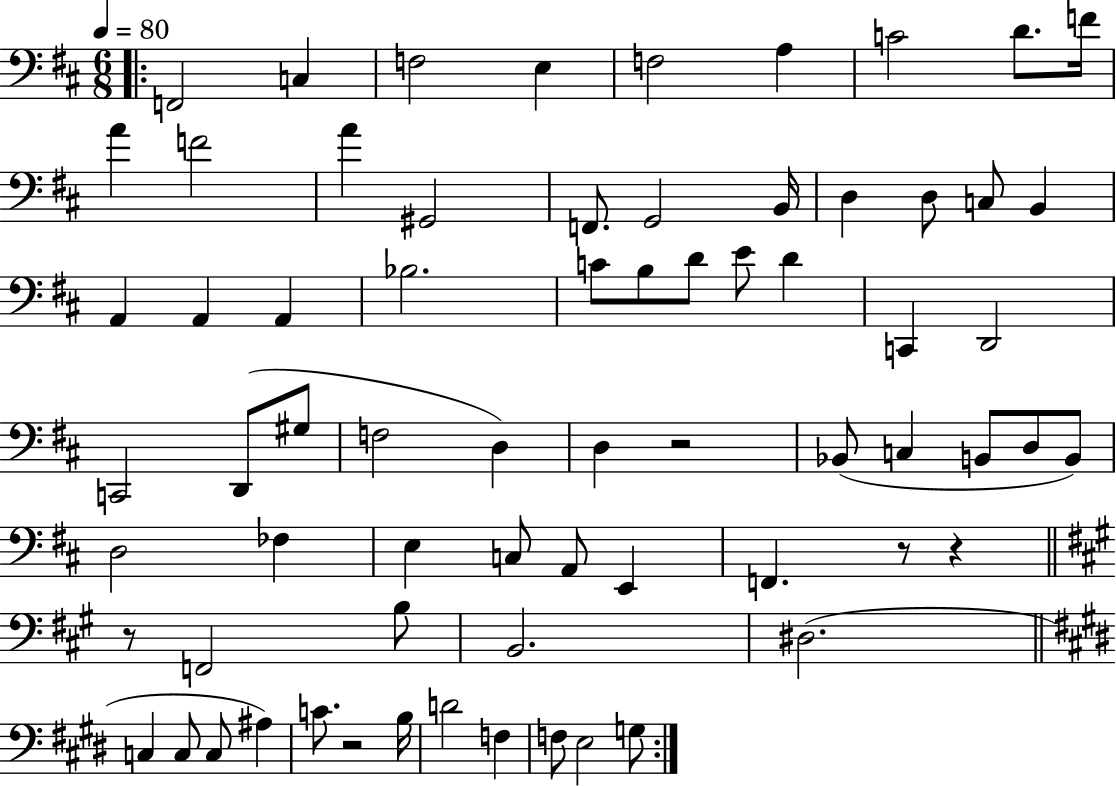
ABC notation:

X:1
T:
M:6/8
L:1/8
Q:1/4=80
K:D clef=bass
|: =F,,4 =C,2 | =F,4 E,2 | =F,4 A,2 | =C4 D3/2 =F/2 |
A2 =F4 | A2 ^G,,4 | =F,,3/2 G,,4 B,,/2 | D,2 D, =C, B,,2 |
A,,2 A,,2 A,,2 | _B,6 | =C B, D E D2 | =C,,2 D,,4 |
=C,,4 (D,, ^G, | =F,4 D,2) | D,2 z4 | (_B,, =C,2 =B,, D, =B,,) |
D,4 _F,2 | E,2 =C, A,, E,,2 | =F,,3 z z2 ||
K:A clef=bass
z =F,,4 B, | B,,6 | (^D,6 ||
K:E clef=bass
=C,2 =C, =C, ^A,2) | =C3/2 z4 B,/2 | =D4 =F,2 | =F, E,4 =G, :|